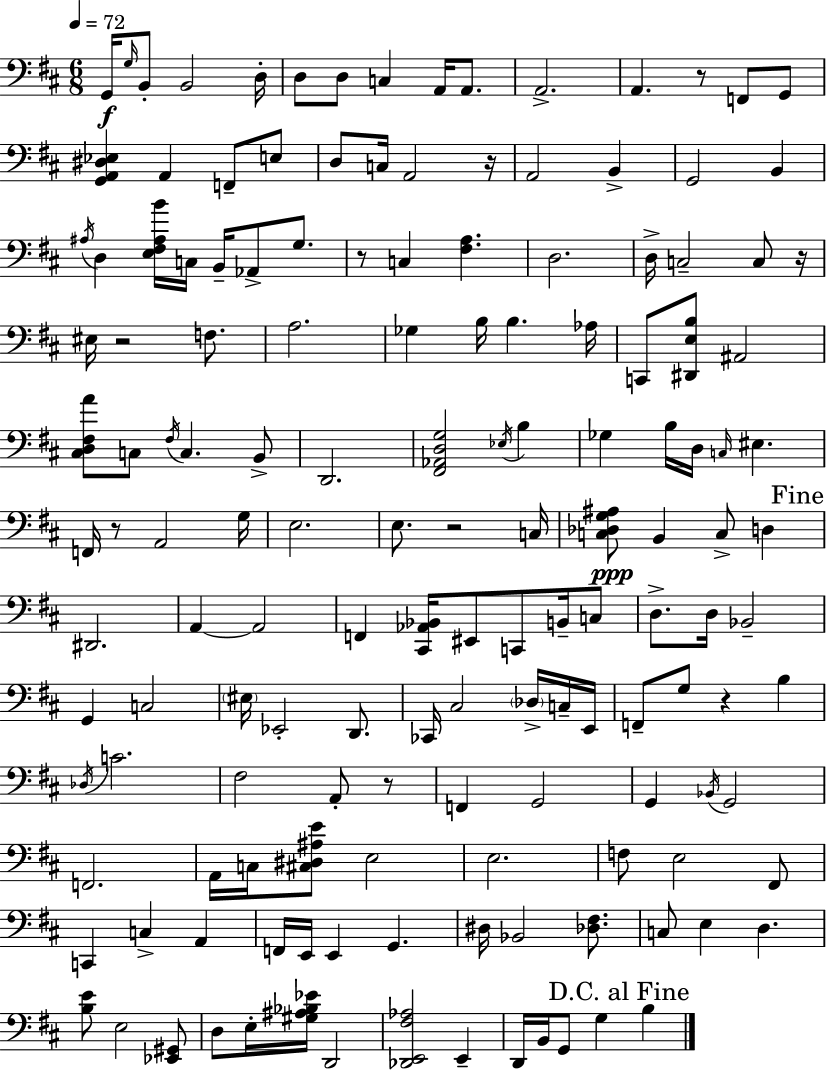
X:1
T:
M:6/8
L:1/8
Q:1/4=72
K:D clef=bass
!f!G,,/2 {G,/2} .B,, B,,4 .D,/2 | D, D, =C,2 A,,/2 A,,3/2 | !accent!A,,6 | A,,3 z =F,, G,, |
[G,,A,,^D,_E,]2 A,,2 !tenuto!=F,, =E, | D, =C,/2 A,,4 z/2 | A,,4 !accent!B,,2 | G,,4 B,,2 |
{/^A,/2} D,2 [E,F,^A,B]/2 =C,/2 !tenuto!B,,/2 !accent!_A,, G,3/2 | z =C,2 [F,A,]3 | D,6 | !accent!D,/2 !tenuto!=C,4 =C, z/2 |
^E,/2 z4 =F,3/2 | A,6 | _G,2 B,/2 B,3 _A,/2 | =C,, [^D,,E,B,] ^A,,4 |
[C,D,F,A] =C, {/F,/2} =C,3 !accent!B,, | D,,6 | [F,,_A,,D,G,]4 {/_E,/2} B,2 | _G,2 B,/2 D,/2 {=C,/2} ^E,3 |
=F,,/2 z A,,4 G,/2 | E,6 | E,3/2 z4 =C,/2 | !ppp![=C,_D,G,^A,] B,,2 !accent!=C, =D,2 "^Fine"|
^D,,6 | A,,2- A,,4 | =F,,2 [C,,_A,,_B,,]/2 ^E,, =C,, !tenuto!=B,,/2 =C, | !accent!D,3/2 D,/2 !tenuto!_B,,4 |
G,,2 =C,4 | ^E,/2 ._E,,4 D,,3/2 | _C,,/2 ^C,4 !accent!_D,/2 !tenuto!=C,/2 E,,/2 | !tenuto!=F,, G, z2 B,2 |
{/_D,/2} =C6 | F,4 .A,, z | =F,,2 G,,4 | G,,2 {/_B,,/2} G,,4 |
=F,,6 | A,,/2 =C,/2 [^C,^D,^A,E] E,4 | E,6 | =F, E,4 ^F,, |
=C,,2 !accent!=C,2 A,,2 | =F,,/2 E,,/2 E,,2 G,,3 | ^D,/2 _B,,4 [_D,F,]3/2 | =C, E,2 D,3 |
[B,E] E,4 [_E,,^G,,] | D, .E,/2 [^G,^A,_B,_E]/2 D,,4 | [_D,,E,,F,_A,]4 !tenuto!E,,2 | D,,/2 B,,/2 G,, G,2 B,2 "^D.C. al Fine"|]